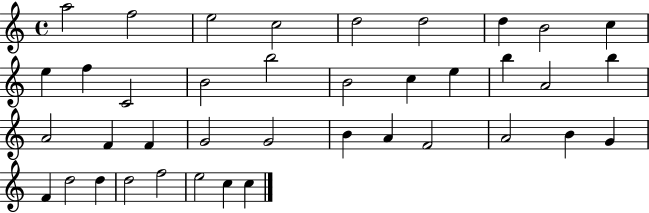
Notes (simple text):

A5/h F5/h E5/h C5/h D5/h D5/h D5/q B4/h C5/q E5/q F5/q C4/h B4/h B5/h B4/h C5/q E5/q B5/q A4/h B5/q A4/h F4/q F4/q G4/h G4/h B4/q A4/q F4/h A4/h B4/q G4/q F4/q D5/h D5/q D5/h F5/h E5/h C5/q C5/q